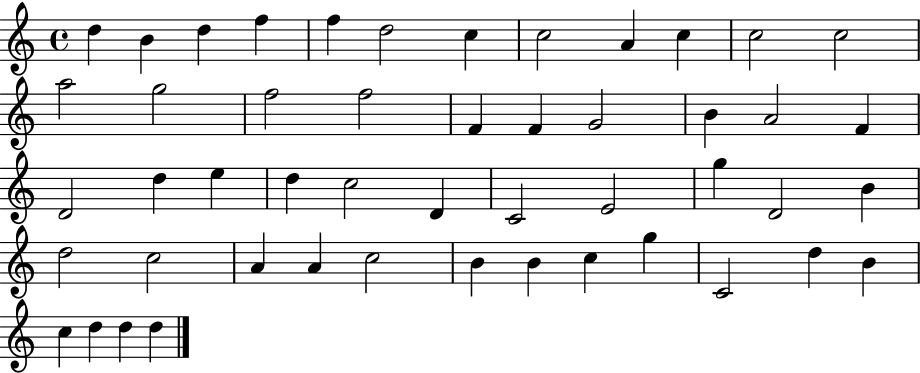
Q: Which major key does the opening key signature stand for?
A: C major